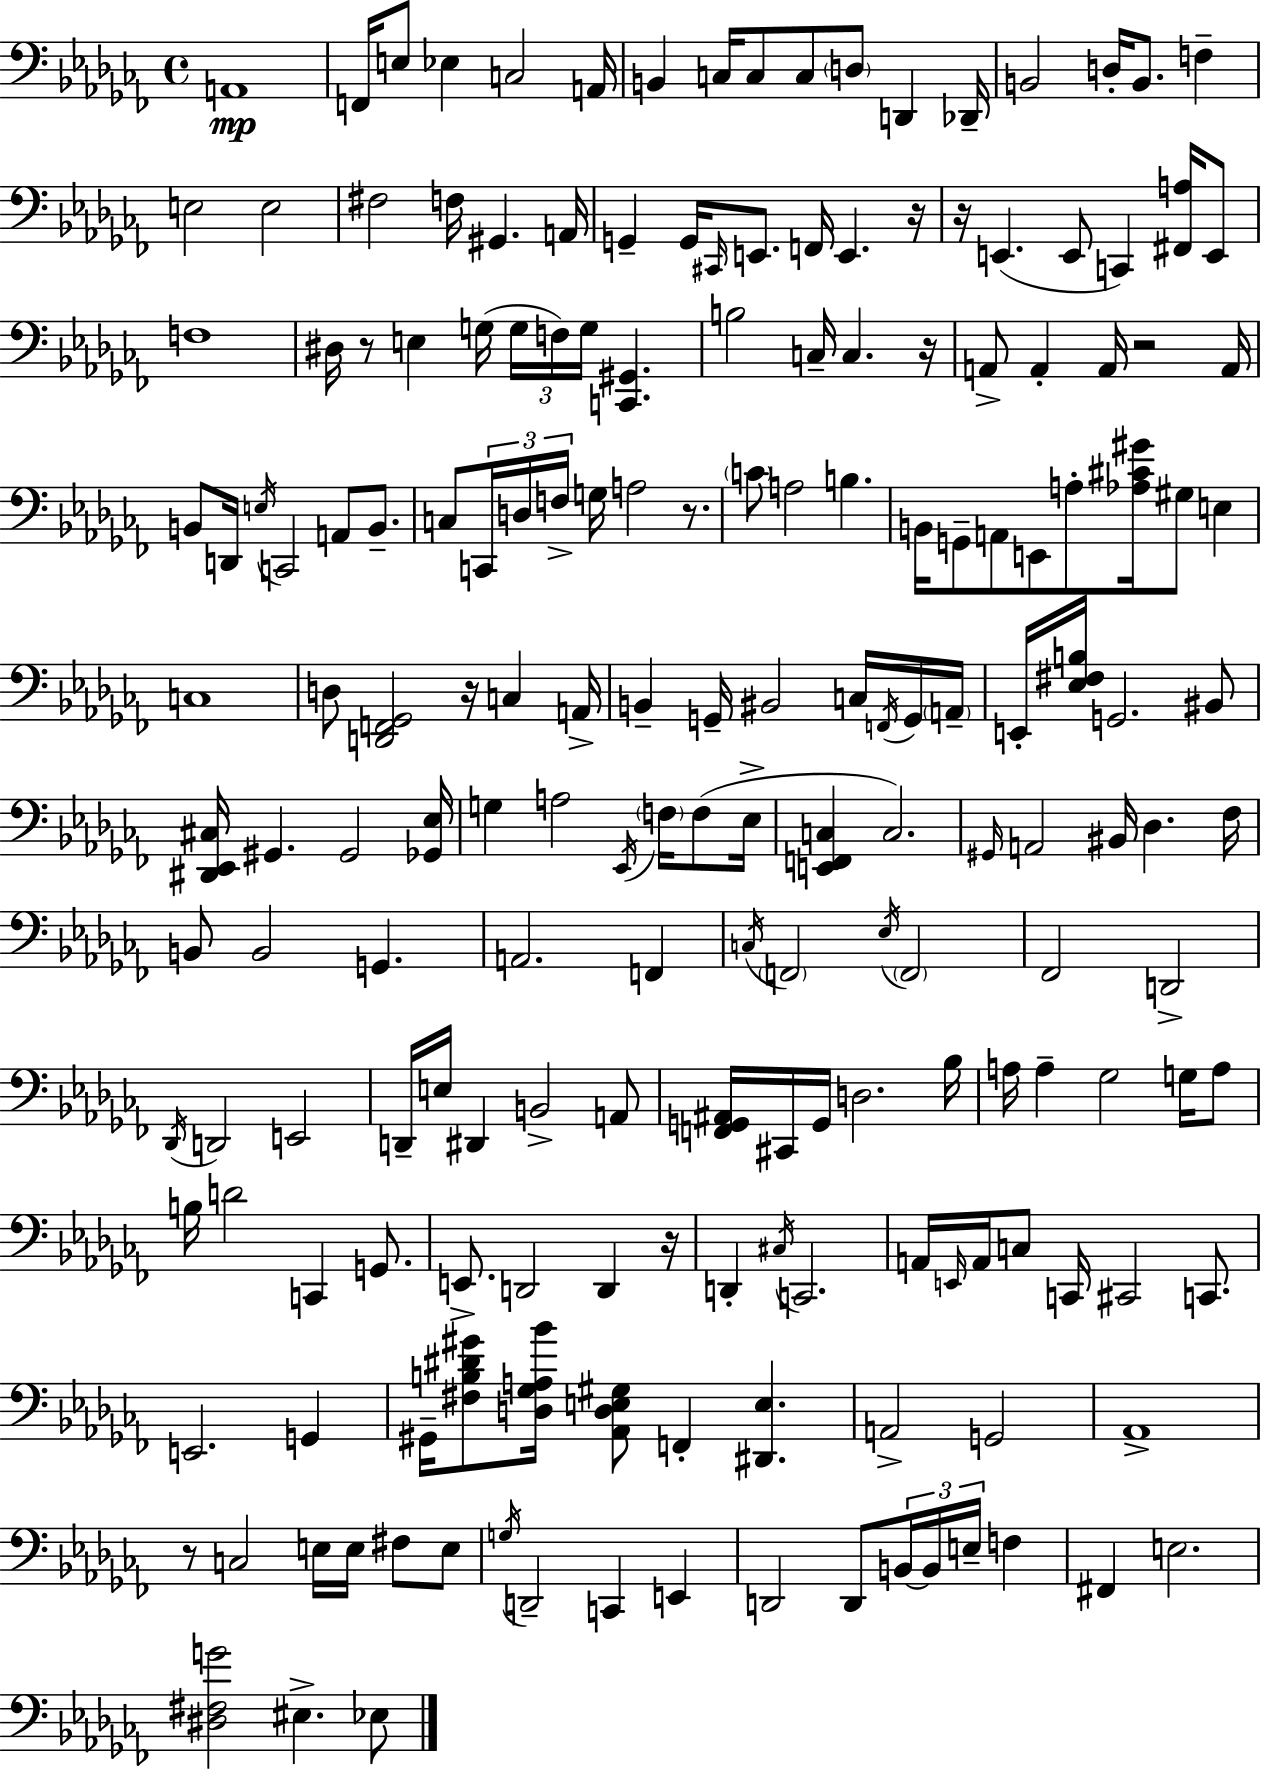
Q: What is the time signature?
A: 4/4